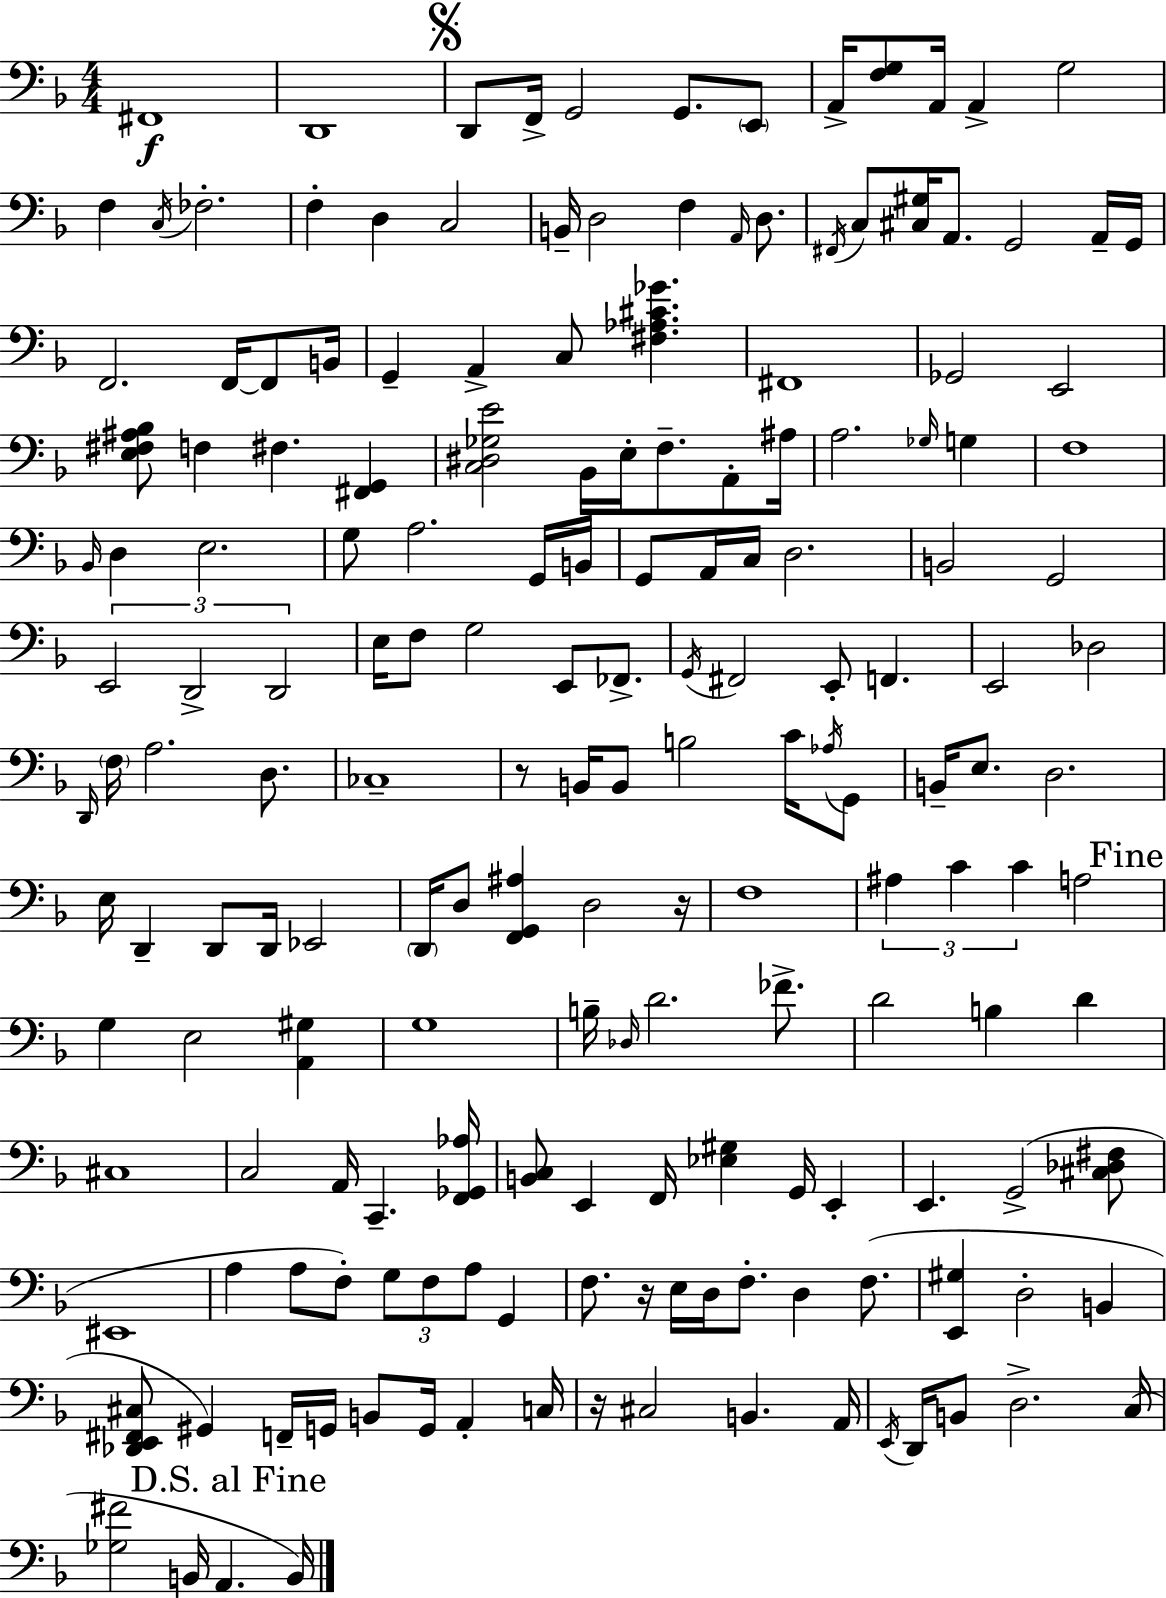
{
  \clef bass
  \numericTimeSignature
  \time 4/4
  \key f \major
  fis,1\f | d,1 | \mark \markup { \musicglyph "scripts.segno" } d,8 f,16-> g,2 g,8. \parenthesize e,8 | a,16-> <f g>8 a,16 a,4-> g2 | \break f4 \acciaccatura { c16 } fes2.-. | f4-. d4 c2 | b,16-- d2 f4 \grace { a,16 } d8. | \acciaccatura { fis,16 } c8 <cis gis>16 a,8. g,2 a,16-- g,16 | \break f,2. f,16~ f,8 b,16 | g,4-- a,4-> c8 <fis aes cis' ges'>4. | fis,1 | ges,2 e,2 | \break <e fis ais bes>8 f4 fis4. <fis, g,>4 | <c dis ges e'>2 bes,16 e16-. f8.-- a,8-. ais16 | a2. \grace { ges16 } g4 | f1 | \break \grace { bes,16 } d4 e2. | g8 a2. g,16 b,16 | g,8 a,16 c16 d2. | b,2 g,2 | \break \tuplet 3/2 { e,2 d,2-> d,2 } | e16 f8 g2 e,8 fes,8.-> | \acciaccatura { g,16 } fis,2 e,8-. f,4. | e,2 des2 | \break \grace { d,16 } \parenthesize f16 a2. d8. | ces1-- | r8 b,16 b,8 b2 c'16 \acciaccatura { aes16 } g,8 | b,16-- e8. d2. | \break e16 d,4-- d,8 d,16 ees,2 | \parenthesize d,16 d8 <f, g, ais>4 d2 r16 | f1 | \tuplet 3/2 { ais4 c'4 c'4 } a2 | \break \once \override Score.RehearsalMark.break-visibility = #begin-of-line-invisible \once \override Score.RehearsalMark.self-alignment-X = #RIGHT \mark "Fine" g4 e2 <a, gis>4 | g1 | b16-- \grace { des16 } d'2. fes'8.-> | d'2 b4 d'4 | \break cis1 | c2 a,16 c,4.-- <f, ges, aes>16 | <b, c>8 e,4 f,16 <ees gis>4 g,16 e,4-. | e,4. g,2->( <cis des fis>8 | \break eis,1 | a4 a8 f8-.) \tuplet 3/2 { g8 f8 a8 } g,4 | f8. r16 e16 d16 f8.-. d4 f8.( | <e, gis>4 d2-. b,4 | \break <des, e, fis, cis>8 gis,4) f,16-- g,16 b,8 g,16 a,4-. c16 | r16 cis2 b,4. a,16 | \acciaccatura { e,16 } d,16 b,8 d2.-> c16( | <ges fis'>2 b,16 a,4. b,16) | \break \once \override Score.RehearsalMark.break-visibility = #begin-of-line-invisible \once \override Score.RehearsalMark.self-alignment-X = #RIGHT \mark "D.S. al Fine" \bar "|."
}